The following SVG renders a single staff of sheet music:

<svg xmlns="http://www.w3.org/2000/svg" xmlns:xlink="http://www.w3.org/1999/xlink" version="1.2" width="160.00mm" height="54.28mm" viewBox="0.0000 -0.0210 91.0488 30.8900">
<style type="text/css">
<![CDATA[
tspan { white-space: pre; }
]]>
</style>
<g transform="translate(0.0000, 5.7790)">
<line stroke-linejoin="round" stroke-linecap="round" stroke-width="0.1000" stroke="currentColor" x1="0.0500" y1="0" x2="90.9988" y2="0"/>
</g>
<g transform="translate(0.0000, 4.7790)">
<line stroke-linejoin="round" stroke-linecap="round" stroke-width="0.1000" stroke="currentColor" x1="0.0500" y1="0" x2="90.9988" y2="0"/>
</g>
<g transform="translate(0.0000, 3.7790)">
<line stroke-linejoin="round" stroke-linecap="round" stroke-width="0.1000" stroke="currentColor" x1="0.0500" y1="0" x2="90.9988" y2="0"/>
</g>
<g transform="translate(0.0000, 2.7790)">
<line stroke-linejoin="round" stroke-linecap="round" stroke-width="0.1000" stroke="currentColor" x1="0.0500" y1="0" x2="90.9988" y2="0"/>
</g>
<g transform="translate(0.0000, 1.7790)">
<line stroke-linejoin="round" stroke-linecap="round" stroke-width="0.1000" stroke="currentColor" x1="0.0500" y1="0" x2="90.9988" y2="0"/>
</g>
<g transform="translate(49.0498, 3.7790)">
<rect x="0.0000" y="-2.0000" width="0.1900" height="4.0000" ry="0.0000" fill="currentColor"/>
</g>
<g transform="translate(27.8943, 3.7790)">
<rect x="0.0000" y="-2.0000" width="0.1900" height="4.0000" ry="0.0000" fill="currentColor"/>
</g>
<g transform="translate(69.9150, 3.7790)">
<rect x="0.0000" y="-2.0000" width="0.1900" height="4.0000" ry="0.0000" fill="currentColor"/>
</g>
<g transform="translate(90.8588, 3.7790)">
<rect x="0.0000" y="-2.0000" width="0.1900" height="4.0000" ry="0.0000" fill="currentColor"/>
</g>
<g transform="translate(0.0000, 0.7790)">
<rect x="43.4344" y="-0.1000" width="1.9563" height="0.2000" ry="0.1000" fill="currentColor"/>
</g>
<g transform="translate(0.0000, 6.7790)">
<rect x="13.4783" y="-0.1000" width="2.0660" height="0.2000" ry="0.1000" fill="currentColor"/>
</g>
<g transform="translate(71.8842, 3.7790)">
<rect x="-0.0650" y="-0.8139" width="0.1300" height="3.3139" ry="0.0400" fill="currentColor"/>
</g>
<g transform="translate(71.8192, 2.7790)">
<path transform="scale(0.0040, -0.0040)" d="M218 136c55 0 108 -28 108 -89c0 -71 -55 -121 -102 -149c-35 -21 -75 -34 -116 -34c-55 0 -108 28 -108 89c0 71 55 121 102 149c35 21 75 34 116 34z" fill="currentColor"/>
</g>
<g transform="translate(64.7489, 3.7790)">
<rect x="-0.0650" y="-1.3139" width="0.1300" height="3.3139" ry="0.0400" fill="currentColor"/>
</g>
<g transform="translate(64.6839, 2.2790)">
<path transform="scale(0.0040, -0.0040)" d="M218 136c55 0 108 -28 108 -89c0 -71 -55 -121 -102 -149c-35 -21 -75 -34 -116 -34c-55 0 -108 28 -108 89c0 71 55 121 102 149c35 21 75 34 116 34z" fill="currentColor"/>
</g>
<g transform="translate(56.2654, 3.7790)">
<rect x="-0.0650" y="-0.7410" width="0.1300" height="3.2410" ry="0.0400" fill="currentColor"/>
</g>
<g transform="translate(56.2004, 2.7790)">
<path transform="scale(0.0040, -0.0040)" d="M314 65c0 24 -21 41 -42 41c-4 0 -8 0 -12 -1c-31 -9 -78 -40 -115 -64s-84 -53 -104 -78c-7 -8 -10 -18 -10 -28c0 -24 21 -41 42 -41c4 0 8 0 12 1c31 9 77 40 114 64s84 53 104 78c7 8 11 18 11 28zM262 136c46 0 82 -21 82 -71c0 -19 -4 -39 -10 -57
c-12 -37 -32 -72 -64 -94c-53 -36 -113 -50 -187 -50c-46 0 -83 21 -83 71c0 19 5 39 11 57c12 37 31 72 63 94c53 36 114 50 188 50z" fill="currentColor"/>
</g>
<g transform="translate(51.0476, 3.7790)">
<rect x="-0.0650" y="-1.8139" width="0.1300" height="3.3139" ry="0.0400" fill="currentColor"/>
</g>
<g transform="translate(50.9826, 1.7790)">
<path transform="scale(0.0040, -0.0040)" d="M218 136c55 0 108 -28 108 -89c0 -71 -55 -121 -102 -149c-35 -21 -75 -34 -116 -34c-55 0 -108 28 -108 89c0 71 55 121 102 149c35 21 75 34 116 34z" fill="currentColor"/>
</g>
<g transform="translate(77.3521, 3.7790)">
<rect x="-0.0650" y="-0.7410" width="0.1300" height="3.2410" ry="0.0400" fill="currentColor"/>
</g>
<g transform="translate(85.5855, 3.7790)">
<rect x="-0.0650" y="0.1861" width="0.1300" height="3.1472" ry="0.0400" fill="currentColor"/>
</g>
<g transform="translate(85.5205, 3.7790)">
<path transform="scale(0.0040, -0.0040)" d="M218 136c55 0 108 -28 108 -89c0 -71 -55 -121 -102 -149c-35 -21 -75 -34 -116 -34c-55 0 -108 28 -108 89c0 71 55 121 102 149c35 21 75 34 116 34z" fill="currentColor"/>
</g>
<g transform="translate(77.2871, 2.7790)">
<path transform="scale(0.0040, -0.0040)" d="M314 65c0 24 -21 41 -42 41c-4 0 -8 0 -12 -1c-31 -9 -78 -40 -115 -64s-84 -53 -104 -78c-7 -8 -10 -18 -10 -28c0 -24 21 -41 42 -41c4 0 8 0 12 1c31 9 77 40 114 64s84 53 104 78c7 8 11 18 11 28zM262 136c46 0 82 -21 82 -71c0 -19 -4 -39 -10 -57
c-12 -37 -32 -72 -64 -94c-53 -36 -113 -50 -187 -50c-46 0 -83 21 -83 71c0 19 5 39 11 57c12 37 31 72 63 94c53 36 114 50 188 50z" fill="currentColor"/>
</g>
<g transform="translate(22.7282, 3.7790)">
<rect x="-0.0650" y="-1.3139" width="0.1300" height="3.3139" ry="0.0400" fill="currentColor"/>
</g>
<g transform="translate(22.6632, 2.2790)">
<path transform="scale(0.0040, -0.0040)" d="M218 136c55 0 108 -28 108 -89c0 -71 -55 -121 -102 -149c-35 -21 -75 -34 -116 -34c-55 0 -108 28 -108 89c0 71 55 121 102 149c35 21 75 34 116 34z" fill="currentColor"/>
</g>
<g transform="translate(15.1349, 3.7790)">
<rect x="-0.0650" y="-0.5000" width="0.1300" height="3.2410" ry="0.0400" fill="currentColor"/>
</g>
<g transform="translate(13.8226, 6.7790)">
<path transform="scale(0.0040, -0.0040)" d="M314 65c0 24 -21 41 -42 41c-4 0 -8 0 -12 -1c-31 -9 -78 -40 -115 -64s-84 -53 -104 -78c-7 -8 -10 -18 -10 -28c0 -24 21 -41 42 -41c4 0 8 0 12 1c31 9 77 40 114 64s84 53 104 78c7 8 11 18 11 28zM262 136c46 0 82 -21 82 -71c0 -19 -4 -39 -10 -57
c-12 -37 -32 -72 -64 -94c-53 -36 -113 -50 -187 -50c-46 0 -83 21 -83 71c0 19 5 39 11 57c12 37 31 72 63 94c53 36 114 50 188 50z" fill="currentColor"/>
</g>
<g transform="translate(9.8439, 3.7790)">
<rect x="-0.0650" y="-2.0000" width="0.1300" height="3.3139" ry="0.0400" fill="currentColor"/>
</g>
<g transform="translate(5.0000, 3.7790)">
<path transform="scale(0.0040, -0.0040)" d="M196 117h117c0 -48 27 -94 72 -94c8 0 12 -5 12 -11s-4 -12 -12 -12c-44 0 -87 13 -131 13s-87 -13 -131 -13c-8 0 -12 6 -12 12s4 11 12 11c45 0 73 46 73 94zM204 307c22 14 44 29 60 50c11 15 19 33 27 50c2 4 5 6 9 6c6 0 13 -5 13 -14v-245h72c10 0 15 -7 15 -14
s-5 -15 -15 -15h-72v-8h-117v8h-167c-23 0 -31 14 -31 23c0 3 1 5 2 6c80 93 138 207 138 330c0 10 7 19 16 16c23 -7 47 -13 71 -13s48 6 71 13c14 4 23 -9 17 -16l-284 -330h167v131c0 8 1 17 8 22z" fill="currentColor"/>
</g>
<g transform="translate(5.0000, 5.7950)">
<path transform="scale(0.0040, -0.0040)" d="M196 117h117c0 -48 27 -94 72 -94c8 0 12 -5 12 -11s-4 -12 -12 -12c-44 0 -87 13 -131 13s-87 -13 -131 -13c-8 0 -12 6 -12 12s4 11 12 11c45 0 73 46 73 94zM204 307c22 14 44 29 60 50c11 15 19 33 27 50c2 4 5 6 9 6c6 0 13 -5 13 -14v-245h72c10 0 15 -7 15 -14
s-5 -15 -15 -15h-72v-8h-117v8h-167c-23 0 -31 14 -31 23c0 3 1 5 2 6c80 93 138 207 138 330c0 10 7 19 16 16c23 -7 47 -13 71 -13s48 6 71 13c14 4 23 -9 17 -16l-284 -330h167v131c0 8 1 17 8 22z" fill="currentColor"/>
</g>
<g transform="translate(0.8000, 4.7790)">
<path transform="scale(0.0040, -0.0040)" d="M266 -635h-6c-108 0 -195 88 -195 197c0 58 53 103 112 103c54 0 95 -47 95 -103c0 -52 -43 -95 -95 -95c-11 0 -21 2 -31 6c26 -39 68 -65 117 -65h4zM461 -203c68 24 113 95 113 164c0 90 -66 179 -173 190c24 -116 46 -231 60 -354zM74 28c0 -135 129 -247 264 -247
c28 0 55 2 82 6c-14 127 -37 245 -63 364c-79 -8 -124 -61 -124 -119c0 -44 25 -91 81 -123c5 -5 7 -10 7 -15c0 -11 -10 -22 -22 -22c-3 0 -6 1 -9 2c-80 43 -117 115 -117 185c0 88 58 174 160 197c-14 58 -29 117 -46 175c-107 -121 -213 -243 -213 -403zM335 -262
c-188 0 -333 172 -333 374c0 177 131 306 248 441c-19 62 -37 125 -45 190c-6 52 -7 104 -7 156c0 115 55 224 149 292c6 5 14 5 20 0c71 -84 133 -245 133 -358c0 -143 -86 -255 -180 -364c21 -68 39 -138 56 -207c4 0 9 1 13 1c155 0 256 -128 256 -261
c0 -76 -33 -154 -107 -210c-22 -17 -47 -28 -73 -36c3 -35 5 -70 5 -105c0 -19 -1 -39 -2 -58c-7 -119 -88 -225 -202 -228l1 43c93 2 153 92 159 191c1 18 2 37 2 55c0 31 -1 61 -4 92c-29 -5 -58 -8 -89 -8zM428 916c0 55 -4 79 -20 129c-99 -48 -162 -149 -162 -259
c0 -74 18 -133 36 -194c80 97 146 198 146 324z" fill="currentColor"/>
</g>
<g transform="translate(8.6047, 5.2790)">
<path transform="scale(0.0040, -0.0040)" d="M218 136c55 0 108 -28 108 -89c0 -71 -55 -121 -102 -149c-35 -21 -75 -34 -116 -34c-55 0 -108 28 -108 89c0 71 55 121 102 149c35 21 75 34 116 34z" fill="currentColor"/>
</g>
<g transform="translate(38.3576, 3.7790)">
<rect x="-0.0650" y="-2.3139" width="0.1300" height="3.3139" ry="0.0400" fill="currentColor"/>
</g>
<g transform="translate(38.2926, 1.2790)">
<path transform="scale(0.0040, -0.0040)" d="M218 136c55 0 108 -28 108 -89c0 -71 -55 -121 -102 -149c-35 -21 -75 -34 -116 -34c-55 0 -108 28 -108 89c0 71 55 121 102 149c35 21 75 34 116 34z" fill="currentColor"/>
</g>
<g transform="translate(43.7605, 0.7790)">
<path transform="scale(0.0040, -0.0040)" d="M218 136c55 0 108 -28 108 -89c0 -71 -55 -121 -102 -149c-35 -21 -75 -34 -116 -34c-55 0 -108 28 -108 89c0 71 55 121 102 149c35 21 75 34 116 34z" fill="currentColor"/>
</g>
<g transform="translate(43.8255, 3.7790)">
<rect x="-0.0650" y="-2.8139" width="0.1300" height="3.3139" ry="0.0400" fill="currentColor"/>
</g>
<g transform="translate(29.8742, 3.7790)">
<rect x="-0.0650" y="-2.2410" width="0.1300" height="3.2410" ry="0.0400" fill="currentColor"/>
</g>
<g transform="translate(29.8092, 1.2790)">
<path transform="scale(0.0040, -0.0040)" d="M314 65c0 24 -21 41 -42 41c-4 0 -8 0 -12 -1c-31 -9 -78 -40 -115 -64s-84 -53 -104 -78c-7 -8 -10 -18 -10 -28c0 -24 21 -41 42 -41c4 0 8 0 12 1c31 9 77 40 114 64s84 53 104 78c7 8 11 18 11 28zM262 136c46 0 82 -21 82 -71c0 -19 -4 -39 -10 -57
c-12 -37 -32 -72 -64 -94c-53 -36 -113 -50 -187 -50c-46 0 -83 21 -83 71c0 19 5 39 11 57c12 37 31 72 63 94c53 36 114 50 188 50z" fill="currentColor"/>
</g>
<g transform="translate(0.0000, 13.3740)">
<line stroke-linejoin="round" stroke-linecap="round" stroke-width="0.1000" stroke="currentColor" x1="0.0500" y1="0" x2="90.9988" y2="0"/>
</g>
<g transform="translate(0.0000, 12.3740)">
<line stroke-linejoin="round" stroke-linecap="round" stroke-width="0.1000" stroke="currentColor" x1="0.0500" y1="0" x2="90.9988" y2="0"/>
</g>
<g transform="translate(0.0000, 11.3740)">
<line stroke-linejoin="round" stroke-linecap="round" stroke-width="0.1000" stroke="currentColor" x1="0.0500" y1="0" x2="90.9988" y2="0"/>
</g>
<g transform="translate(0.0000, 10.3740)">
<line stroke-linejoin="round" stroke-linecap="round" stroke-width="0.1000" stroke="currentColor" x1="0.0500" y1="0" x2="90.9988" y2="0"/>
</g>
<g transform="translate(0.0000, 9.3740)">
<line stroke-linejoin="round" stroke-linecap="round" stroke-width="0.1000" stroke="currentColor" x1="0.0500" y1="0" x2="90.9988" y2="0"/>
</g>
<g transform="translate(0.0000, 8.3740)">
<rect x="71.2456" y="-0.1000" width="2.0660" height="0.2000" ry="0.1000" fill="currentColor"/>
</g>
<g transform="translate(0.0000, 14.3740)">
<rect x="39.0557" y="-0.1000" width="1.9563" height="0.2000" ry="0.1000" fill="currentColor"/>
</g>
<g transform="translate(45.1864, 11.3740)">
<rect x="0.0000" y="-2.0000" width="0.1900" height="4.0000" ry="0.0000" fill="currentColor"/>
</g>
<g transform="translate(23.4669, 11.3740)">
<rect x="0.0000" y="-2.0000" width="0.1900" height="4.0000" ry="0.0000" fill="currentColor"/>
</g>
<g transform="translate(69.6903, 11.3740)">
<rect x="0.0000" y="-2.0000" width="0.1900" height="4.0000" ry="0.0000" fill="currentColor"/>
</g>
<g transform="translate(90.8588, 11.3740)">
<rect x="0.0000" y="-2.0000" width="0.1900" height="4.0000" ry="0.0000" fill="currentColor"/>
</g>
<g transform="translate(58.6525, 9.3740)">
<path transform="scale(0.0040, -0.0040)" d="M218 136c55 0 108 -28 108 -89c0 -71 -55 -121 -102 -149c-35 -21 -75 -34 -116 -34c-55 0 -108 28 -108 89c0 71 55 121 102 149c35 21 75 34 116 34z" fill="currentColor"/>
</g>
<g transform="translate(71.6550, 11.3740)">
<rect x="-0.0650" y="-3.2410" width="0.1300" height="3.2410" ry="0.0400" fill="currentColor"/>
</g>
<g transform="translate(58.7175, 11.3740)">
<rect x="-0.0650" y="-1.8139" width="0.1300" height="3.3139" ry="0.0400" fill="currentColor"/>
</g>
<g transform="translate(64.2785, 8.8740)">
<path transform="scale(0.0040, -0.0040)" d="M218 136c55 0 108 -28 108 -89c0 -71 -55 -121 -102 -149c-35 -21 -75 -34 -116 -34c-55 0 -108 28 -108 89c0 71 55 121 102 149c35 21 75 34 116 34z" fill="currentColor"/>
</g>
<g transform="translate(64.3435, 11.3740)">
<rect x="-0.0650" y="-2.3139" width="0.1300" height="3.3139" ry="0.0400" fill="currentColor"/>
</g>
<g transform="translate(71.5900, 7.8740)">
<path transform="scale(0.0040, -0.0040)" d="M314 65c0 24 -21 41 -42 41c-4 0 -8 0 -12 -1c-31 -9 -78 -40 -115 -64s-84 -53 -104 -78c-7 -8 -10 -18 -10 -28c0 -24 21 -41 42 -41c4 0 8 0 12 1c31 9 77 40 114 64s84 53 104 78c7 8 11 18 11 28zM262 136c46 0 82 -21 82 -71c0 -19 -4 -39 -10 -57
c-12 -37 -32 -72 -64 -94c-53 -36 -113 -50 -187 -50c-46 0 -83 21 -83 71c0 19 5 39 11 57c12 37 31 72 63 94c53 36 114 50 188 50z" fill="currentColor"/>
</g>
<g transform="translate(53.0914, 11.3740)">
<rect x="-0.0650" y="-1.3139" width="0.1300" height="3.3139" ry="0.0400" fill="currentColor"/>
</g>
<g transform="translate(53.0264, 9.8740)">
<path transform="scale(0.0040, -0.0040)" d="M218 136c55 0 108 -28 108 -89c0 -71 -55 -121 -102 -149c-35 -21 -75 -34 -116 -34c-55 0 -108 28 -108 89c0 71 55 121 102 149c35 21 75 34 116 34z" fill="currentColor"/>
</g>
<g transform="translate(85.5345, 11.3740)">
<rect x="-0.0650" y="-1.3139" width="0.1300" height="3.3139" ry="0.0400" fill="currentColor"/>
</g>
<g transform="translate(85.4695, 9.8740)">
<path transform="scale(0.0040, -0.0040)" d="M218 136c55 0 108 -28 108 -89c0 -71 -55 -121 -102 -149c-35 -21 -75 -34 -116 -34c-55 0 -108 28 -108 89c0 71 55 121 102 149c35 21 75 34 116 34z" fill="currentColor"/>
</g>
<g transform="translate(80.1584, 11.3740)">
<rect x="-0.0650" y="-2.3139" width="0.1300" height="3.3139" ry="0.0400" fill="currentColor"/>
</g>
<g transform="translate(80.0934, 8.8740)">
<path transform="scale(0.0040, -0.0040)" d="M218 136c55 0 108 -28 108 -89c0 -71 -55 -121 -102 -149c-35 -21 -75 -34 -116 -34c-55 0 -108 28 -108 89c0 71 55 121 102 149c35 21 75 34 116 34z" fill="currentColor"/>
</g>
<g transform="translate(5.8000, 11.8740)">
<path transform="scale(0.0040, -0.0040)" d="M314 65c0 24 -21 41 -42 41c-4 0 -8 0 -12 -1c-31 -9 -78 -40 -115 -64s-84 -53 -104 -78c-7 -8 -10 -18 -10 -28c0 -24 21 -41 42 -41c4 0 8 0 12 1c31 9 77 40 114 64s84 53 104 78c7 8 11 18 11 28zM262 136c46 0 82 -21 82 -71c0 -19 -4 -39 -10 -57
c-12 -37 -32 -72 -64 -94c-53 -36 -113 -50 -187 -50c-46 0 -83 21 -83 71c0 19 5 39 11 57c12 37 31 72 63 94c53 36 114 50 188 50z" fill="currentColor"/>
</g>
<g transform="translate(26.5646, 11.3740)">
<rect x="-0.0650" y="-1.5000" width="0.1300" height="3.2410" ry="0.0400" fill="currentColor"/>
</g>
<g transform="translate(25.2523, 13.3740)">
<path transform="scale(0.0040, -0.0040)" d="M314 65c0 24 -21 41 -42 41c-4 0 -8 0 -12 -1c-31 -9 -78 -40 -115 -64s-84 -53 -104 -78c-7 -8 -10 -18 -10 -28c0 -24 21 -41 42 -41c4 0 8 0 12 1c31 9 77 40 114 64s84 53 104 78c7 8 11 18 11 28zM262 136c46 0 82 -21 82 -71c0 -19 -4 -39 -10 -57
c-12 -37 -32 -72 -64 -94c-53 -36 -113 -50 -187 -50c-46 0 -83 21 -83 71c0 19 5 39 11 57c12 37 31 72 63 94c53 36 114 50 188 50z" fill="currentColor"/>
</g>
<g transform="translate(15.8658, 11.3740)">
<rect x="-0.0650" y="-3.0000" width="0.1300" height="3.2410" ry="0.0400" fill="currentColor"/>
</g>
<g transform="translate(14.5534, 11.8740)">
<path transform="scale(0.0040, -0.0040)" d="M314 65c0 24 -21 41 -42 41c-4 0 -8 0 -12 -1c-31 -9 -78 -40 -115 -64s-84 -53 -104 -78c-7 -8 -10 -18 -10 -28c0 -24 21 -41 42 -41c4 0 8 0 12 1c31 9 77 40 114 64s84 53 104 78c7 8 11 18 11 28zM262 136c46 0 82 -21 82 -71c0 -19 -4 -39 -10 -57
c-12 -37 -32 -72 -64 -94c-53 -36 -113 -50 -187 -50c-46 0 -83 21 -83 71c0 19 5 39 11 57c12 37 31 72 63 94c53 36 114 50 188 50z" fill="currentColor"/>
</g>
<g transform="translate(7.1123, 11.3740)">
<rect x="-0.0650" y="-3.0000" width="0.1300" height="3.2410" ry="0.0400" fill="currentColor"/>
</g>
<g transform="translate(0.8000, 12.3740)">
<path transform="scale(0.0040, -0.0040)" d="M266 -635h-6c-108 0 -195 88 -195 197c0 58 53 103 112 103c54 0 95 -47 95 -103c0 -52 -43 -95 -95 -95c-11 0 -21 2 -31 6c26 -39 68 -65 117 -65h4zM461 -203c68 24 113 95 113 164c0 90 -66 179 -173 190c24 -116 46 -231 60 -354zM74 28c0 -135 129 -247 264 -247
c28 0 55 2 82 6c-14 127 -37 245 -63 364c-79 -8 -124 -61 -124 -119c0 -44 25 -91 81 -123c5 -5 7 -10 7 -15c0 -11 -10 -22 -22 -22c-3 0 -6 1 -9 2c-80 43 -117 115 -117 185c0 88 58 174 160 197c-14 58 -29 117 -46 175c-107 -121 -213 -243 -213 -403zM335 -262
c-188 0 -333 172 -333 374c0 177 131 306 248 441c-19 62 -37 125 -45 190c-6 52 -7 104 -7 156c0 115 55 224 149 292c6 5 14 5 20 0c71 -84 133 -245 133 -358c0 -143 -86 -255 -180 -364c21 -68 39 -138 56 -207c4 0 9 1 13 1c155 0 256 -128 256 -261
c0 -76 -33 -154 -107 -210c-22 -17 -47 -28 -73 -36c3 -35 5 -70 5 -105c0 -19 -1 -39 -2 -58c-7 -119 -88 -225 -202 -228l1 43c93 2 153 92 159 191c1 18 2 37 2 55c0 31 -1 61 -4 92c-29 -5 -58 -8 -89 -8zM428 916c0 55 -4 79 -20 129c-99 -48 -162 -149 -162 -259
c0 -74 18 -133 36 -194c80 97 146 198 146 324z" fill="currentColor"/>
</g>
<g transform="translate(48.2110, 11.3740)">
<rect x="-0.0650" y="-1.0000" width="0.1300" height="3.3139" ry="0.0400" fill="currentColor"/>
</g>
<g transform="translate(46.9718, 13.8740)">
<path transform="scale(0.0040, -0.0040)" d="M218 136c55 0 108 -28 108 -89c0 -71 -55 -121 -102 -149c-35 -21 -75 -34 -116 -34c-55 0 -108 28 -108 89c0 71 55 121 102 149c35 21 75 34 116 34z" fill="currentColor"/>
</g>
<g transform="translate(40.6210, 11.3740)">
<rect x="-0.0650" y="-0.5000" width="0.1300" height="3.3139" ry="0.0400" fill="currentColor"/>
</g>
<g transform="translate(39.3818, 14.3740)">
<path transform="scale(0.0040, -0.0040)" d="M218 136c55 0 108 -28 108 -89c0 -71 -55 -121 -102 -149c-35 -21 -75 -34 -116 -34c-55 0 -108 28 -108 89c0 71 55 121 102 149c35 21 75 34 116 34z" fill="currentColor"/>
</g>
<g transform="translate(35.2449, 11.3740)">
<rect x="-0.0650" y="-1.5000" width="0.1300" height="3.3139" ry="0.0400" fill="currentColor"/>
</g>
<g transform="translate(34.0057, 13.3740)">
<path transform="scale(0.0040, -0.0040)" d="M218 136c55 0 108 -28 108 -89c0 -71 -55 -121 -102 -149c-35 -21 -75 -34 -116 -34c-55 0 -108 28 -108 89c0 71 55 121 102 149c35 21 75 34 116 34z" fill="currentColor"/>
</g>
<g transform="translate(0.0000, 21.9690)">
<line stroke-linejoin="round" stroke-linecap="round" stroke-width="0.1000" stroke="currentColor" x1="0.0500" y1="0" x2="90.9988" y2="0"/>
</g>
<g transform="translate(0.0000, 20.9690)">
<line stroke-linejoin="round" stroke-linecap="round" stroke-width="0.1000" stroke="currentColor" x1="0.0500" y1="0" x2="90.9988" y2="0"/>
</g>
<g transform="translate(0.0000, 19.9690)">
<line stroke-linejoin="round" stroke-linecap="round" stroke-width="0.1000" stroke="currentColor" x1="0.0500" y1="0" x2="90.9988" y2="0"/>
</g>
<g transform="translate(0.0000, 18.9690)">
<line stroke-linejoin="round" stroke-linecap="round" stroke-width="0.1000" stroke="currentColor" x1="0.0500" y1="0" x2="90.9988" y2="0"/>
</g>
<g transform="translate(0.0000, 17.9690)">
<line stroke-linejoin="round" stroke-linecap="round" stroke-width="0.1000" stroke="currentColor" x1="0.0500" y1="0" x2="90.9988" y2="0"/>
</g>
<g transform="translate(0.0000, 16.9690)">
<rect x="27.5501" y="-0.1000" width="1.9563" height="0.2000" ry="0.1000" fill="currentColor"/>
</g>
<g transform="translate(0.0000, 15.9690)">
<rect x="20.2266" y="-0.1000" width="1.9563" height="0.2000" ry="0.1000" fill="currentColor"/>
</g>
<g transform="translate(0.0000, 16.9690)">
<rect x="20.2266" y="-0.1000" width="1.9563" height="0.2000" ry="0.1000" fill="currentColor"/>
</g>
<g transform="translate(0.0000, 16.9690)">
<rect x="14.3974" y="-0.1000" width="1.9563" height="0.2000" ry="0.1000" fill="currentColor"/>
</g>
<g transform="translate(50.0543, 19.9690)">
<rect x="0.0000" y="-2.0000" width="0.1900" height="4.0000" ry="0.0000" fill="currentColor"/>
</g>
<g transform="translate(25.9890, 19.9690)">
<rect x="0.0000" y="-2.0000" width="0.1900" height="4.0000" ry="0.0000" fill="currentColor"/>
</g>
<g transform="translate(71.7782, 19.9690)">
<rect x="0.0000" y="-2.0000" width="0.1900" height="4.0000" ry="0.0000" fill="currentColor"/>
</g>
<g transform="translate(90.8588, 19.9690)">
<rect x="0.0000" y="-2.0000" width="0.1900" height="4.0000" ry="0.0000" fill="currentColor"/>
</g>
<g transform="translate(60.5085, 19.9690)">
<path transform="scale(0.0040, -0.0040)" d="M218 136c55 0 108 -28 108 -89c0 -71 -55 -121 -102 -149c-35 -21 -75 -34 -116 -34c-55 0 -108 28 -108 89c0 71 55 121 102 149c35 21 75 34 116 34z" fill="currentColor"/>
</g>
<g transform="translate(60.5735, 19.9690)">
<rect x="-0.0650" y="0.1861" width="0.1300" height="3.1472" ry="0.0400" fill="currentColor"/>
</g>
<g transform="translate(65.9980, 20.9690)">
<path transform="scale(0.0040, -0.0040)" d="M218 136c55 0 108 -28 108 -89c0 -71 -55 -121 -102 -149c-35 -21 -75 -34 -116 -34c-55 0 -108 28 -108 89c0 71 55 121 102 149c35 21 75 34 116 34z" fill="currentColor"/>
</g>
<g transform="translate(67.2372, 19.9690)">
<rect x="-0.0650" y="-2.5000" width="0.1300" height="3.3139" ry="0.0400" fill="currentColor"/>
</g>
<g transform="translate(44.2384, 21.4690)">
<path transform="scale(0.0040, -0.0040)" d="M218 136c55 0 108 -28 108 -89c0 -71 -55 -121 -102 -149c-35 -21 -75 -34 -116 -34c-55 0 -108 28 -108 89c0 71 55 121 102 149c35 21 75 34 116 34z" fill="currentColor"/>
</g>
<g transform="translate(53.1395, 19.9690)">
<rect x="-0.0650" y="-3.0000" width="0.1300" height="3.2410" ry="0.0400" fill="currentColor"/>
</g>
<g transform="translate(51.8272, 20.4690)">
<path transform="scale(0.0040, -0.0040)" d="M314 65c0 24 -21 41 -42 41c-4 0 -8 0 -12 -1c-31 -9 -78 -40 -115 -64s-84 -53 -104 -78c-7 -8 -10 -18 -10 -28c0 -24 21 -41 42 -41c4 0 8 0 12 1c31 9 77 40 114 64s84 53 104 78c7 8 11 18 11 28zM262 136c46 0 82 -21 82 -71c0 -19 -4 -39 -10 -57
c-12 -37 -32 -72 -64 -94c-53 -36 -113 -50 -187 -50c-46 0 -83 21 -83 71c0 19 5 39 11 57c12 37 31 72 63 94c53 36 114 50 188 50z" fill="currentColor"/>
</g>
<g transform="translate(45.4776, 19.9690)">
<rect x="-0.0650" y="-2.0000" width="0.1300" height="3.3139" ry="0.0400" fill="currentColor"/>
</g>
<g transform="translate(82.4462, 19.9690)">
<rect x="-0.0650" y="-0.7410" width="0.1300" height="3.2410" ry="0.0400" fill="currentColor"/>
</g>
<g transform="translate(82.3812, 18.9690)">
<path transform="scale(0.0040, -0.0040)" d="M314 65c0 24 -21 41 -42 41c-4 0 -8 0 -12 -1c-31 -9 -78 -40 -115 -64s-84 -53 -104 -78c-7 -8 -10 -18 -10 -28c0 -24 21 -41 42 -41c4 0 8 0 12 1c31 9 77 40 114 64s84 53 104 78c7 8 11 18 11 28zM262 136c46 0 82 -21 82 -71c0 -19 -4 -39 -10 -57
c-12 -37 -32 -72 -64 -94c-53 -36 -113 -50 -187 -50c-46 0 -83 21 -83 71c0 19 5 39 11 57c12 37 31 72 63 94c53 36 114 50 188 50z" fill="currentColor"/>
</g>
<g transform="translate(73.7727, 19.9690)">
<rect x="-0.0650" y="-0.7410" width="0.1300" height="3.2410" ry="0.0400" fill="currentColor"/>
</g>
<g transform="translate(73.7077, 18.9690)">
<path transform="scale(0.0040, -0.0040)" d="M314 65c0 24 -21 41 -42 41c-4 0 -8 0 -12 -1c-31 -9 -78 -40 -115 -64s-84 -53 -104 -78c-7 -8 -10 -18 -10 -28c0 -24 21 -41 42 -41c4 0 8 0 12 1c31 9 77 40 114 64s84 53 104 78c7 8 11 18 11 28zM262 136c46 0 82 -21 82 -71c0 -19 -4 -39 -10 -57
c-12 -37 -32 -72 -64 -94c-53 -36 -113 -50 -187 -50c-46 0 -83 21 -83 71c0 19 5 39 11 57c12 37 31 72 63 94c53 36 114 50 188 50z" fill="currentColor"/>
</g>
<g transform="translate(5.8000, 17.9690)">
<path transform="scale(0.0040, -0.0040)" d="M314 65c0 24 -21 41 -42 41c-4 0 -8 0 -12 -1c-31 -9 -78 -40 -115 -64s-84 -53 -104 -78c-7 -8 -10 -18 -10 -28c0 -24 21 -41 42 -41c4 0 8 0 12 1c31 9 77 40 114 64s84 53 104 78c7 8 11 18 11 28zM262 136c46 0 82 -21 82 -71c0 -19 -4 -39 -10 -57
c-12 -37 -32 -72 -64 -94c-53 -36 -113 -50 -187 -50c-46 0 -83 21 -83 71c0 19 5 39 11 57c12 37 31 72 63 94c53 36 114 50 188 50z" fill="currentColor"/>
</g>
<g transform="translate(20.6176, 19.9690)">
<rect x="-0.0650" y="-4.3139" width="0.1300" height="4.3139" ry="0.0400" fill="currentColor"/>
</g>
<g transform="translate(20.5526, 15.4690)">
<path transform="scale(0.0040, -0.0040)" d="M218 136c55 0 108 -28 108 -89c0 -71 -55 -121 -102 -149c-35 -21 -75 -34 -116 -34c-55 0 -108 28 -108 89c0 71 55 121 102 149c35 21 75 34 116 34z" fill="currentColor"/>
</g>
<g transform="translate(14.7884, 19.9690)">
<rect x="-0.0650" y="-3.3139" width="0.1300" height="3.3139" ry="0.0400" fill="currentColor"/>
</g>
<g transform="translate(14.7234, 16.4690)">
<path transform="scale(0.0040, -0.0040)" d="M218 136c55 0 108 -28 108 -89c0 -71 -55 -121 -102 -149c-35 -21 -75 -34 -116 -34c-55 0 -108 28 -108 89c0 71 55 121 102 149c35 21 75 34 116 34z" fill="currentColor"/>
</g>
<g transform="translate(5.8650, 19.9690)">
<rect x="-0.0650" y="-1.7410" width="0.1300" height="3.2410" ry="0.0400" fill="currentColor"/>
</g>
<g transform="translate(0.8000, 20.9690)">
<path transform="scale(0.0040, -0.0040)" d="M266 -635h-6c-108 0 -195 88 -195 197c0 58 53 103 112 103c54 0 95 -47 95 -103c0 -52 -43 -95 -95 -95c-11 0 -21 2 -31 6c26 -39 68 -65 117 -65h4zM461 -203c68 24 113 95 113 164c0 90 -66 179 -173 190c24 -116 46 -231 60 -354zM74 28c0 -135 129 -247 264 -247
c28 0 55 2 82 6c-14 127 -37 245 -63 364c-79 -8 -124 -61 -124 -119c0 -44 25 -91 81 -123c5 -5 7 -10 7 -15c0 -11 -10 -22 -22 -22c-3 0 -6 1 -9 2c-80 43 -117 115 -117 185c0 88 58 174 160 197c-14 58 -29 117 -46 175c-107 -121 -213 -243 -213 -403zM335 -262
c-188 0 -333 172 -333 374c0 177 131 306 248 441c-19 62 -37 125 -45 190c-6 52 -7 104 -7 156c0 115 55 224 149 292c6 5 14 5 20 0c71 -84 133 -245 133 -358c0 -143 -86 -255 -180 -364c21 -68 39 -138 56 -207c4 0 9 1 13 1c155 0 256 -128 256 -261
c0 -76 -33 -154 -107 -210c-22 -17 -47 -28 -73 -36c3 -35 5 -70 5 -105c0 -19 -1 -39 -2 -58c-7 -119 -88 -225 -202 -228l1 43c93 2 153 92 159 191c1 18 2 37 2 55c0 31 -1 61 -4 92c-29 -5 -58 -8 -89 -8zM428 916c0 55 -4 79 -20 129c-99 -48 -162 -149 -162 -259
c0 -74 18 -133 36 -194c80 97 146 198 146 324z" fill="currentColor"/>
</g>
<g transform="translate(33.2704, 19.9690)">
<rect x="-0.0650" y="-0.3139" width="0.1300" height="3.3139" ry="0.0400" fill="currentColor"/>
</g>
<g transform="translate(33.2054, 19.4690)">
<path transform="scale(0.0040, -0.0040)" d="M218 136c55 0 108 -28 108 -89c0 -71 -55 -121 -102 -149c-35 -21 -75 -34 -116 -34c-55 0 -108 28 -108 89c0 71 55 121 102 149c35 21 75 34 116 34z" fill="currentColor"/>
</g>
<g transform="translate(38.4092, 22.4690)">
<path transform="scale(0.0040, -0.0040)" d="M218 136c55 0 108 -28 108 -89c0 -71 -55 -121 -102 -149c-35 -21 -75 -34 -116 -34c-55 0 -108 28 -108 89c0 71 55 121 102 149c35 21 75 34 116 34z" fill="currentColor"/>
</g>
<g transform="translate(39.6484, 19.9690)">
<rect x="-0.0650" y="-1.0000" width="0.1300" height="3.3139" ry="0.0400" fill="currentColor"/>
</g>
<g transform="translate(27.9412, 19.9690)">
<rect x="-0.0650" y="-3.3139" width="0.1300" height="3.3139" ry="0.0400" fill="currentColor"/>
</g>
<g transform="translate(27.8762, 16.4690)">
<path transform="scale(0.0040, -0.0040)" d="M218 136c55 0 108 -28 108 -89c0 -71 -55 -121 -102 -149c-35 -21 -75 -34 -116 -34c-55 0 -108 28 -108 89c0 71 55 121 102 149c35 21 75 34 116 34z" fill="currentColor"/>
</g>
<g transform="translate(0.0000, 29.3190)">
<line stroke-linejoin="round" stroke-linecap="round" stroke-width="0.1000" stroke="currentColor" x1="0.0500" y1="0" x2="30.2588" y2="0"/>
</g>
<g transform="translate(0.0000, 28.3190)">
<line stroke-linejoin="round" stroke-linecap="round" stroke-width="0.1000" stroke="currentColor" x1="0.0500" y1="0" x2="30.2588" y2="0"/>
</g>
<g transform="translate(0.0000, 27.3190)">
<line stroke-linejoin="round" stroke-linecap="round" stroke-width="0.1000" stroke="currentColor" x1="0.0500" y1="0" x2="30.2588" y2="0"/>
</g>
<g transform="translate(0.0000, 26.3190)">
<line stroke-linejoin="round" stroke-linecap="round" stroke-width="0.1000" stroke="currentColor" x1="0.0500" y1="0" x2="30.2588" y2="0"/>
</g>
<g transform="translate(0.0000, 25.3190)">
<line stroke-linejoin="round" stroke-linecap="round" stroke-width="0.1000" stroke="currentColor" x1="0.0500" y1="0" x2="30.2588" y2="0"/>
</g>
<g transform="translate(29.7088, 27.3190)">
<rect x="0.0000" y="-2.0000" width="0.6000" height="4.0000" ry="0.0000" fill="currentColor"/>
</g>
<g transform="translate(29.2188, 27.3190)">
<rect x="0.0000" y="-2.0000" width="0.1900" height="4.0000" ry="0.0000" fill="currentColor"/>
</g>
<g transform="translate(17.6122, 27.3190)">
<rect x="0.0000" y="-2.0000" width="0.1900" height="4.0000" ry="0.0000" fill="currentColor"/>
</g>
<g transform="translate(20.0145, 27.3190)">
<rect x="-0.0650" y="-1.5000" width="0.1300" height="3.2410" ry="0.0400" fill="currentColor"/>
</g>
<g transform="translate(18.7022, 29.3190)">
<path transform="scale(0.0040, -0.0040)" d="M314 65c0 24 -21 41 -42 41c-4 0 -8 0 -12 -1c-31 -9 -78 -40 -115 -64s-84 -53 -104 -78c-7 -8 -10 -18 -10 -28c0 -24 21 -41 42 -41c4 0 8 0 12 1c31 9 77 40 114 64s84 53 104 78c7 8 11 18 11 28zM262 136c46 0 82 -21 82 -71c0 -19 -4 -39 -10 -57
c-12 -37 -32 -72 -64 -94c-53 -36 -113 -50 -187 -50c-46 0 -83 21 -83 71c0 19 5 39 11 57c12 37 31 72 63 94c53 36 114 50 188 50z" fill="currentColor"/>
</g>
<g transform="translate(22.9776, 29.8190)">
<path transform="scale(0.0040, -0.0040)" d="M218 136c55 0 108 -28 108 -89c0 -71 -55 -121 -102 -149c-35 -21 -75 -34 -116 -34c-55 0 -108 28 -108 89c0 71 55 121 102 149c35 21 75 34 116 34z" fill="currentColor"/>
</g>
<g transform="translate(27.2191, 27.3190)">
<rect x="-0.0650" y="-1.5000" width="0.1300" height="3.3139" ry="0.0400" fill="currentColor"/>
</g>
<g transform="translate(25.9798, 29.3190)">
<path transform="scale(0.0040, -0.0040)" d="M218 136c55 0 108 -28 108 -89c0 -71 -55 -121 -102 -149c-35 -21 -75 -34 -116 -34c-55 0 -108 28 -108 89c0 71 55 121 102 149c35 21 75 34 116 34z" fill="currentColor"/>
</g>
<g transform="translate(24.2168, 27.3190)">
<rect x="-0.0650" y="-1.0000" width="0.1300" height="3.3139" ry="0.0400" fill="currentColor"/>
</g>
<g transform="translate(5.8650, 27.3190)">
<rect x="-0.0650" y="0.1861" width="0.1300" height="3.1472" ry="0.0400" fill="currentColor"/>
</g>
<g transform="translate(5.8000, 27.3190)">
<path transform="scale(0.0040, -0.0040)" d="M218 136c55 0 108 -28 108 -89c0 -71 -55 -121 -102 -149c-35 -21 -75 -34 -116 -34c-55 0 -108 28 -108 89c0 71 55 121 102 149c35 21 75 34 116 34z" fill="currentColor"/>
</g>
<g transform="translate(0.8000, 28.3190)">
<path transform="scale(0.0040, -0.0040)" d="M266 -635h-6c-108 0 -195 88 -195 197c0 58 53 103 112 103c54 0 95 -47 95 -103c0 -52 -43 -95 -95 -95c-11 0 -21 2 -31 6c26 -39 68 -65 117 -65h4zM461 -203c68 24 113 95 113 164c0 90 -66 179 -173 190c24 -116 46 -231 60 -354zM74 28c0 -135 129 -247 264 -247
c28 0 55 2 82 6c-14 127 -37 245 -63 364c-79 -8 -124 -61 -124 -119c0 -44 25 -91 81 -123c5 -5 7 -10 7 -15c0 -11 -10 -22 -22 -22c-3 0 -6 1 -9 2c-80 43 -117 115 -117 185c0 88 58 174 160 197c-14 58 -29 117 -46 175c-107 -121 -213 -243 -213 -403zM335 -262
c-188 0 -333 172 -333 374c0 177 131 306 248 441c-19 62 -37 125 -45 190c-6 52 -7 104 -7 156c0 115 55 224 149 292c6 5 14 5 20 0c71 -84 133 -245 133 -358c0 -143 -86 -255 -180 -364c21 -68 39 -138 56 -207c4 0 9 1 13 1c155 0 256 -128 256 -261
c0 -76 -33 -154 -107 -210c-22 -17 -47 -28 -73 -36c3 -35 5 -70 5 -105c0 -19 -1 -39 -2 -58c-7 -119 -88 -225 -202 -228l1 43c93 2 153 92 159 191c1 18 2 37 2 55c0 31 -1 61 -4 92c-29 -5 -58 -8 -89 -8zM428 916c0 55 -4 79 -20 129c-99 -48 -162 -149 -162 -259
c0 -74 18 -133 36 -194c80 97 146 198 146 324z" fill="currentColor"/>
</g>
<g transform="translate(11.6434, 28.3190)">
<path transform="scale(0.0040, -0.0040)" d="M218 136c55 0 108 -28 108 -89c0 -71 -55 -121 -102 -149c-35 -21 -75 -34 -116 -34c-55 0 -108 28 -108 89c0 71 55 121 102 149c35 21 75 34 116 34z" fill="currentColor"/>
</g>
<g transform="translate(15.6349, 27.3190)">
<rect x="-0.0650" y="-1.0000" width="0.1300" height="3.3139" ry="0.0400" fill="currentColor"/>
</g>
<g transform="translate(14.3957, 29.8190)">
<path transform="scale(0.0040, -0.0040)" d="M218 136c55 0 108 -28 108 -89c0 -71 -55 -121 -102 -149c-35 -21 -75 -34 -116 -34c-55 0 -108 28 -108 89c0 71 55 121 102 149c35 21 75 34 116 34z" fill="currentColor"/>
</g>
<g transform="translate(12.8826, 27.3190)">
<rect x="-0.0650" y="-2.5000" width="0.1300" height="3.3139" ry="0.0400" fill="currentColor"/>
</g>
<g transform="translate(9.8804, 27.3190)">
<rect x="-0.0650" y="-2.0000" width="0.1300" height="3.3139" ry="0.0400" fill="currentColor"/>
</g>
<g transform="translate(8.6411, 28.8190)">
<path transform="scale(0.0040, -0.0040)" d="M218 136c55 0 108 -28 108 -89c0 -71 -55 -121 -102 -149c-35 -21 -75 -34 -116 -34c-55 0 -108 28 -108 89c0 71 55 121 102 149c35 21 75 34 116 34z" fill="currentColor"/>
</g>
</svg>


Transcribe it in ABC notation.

X:1
T:
M:4/4
L:1/8
K:C
F2 C4 e2 | g4 g2 a2 | f2 d4 e2 | d2 d4 B2 |
A4 A4 | E4 E2 C2 | D2 e2 f2 g2 | b4 g2 e2 |
f4 b2 d'2 | b2 c2 D2 F2 | A4 B2 G2 | d4 d4 |
B2 F2 G2 D2 | E4 D2 E2 |]